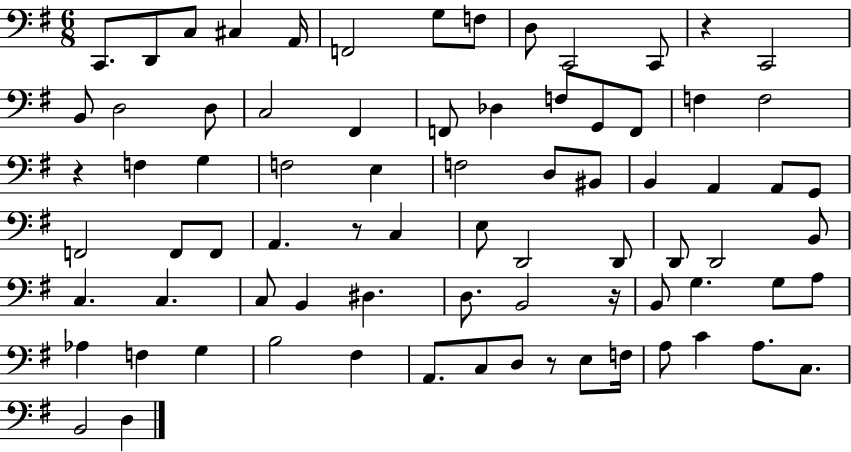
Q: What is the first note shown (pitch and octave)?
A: C2